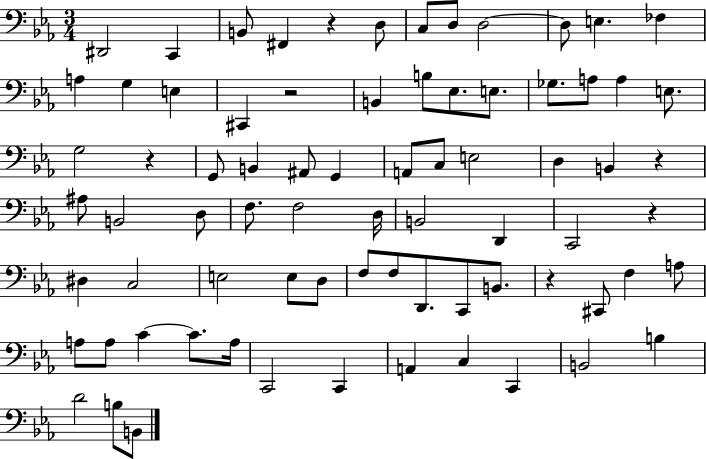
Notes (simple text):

D#2/h C2/q B2/e F#2/q R/q D3/e C3/e D3/e D3/h D3/e E3/q. Fb3/q A3/q G3/q E3/q C#2/q R/h B2/q B3/e Eb3/e. E3/e. Gb3/e. A3/e A3/q E3/e. G3/h R/q G2/e B2/q A#2/e G2/q A2/e C3/e E3/h D3/q B2/q R/q A#3/e B2/h D3/e F3/e. F3/h D3/s B2/h D2/q C2/h R/q D#3/q C3/h E3/h E3/e D3/e F3/e F3/e D2/e. C2/e B2/e. R/q C#2/e F3/q A3/e A3/e A3/e C4/q C4/e. A3/s C2/h C2/q A2/q C3/q C2/q B2/h B3/q D4/h B3/e B2/e